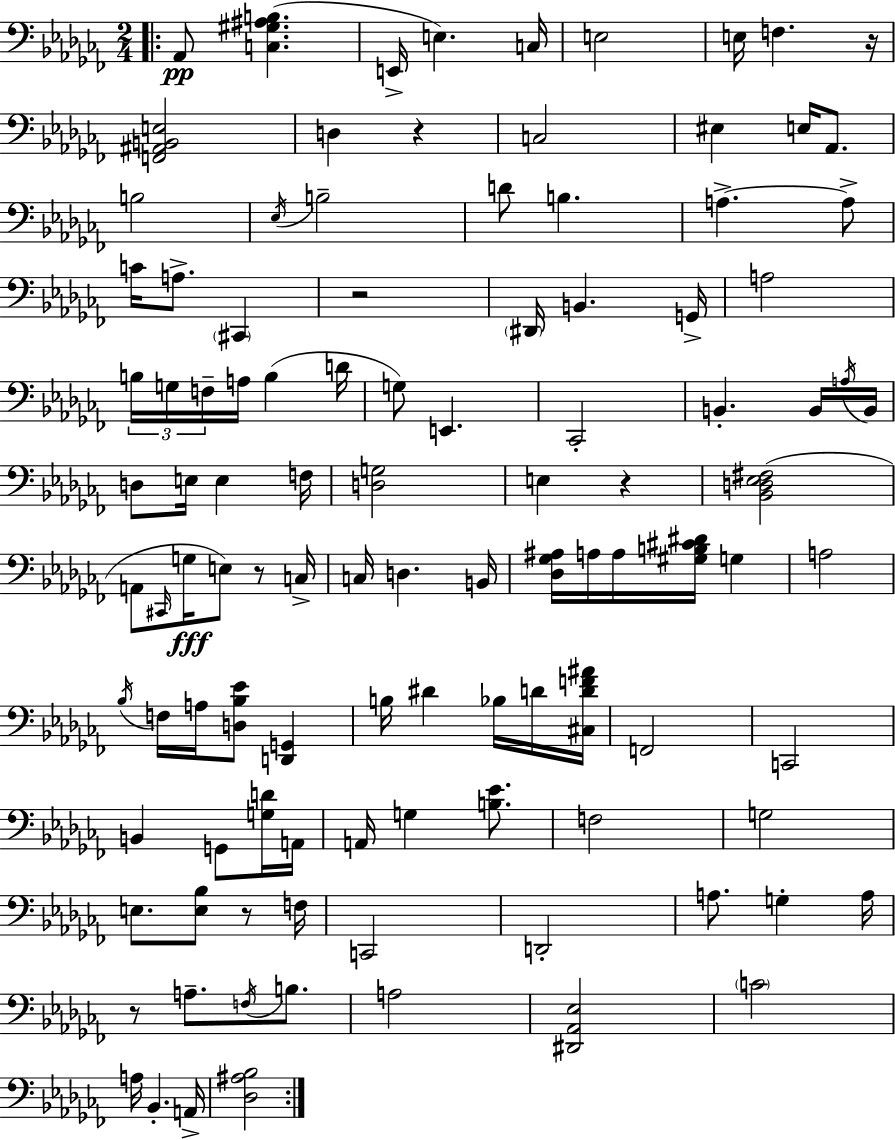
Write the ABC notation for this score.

X:1
T:
M:2/4
L:1/8
K:Abm clef=bass
|: !pp!A,, ([=C,^G,^A,=B,]3 | !accent!=E,,/2 =E,3) =C,/2 | =E,4 | =E,/2 =F,3 z/2 |
[=F,,^A,,=B,,=E,]4 | =D,2 z2 | =C,4 | ^E,2 =E,/2 A,,3/2 |
=B,4 | {/E,/2} !tenuto!=B,4 | =D =B,3 | !accent!=A,3- !accent!=A, |
=C/2 !accent!=A,3/2 ^C,,2 | z4 | ^D,,/2 =B,,3 !accent!=G,,/2 | =A,4 |
(3=B,/2 =G,/2 !tenuto!=F,/2 =A,/2 (=B,2 =D/2 | =G,) =E,,3 | .C,,4 | .=B,,3 =B,,/2 {/=A,/2} =B,,/2 |
=D, =E,/2 =E,2 =F,/2 | [=D,=G,]4 | =E,2 z2 | ([B,,=D,E,^F,]4 |
=A,, {^C,,/2} !fff!=G,/2 =E,) z !accent!=C,/2 | =C,/2 =D,3 =B,,/2 | [D,G,^A,]/2 =A,/2 =A,/2 [^G,=B,^C^D]/2 =G,2 | =A,4 |
{/B,/2} =F,/2 =A,/2 [=D,B,E] [=D,,=G,,]2 | =B,/2 ^D2 _B,/2 =D/2 [^C,=D=F^A]/2 | =F,,4 | =C,,4 |
=B,,2 =G,, [=G,=D]/2 =A,,/2 | =A,,/2 =G,2 [=B,E]3/2 | =F,4 | =G,4 |
=E,3/2 [=E,B,] z =F,/2 | =C,,4 | .=D,,4 | =A,3/2 .=G,2 =A,/2 |
z !tenuto!=A,3/2 {/=F,/2} =B,3/2 | =A,4 | [^D,,A,,E,]4 | =C4 |
=A,/2 .B,,3 !accent!=A,,/2 | [D,^A,B,]4 :|